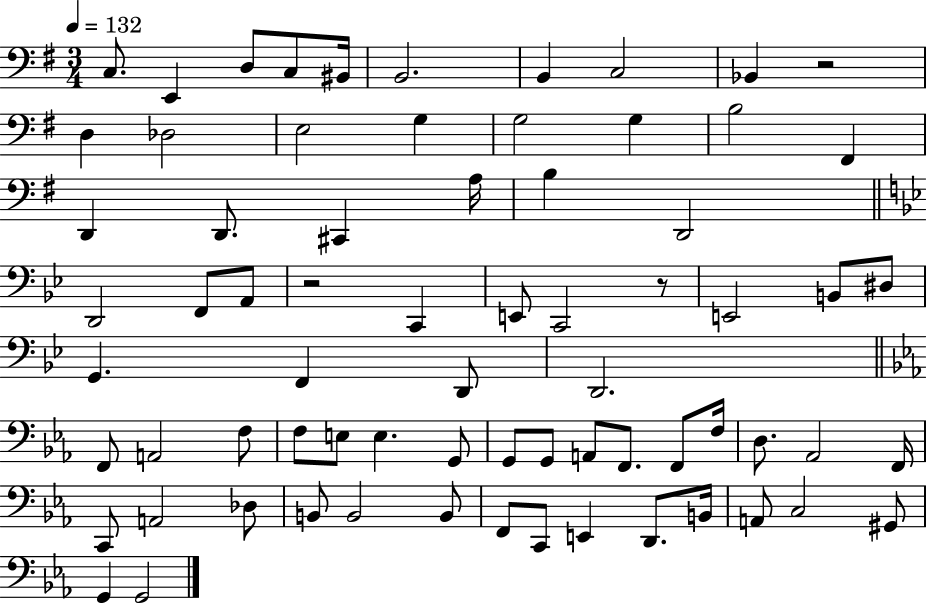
X:1
T:
M:3/4
L:1/8
Q:1/4=132
K:G clef=bass
C,3/2 E,,2 D, C, ^B,,/2 | B,,6 | B,,2 C,4 | _B,,2 z4 |
D,2 _D,4 | E,4 G,2 | G,4 G,2 | B,4 F,,2 |
D,,2 D,,3/2 ^C,,2 A,/2 | B,2 D,,4 ||
K:Bb clef=bass
D,,4 F,, A,, | z4 C,,2 | =E,, C,,4 z | =E,,4 =B,, ^D, |
G,,3 F,,2 D,, | D,,6 ||
K:Cm clef=bass
F,, =A,,4 F, | F, =E, =E,3 G,, | G,, G,, =A,, F,,3/2 F,, F,/2 | D,3/2 A,,4 F,,/2 |
C,, =A,,4 _D, | =B,, =B,,4 =B,, | F,, C,, =E,,2 D,,3/2 =B,,/2 | =A,, C,4 ^G,, |
G,,2 G,,4 |]